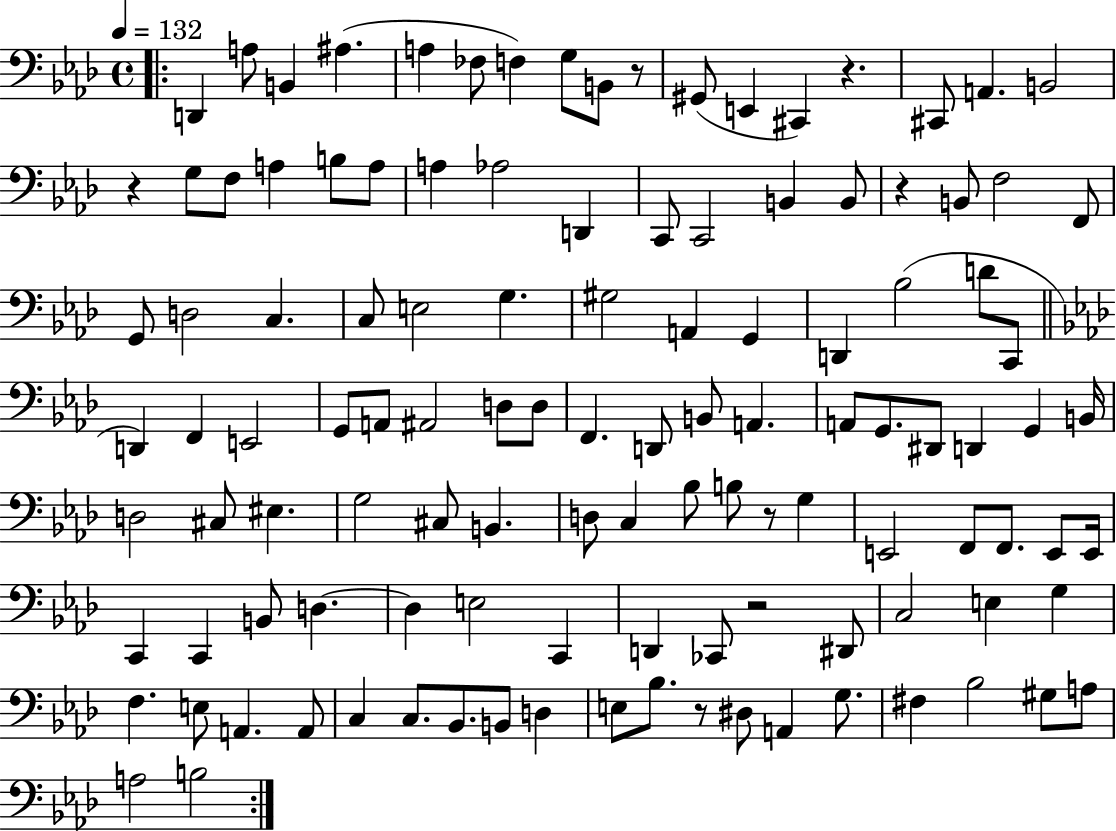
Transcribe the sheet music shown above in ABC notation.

X:1
T:
M:C
L:1/8
Q:1/4=132
K:Ab clef=bass
|: =D,,2 =A, =B,,2 (^A,3 | =A,2 _F, =F,2) G, =B,, z | (^G,, =E,,2 ^C,,2) z3 | ^C,, =A,,3 =B,,4 |
z2 G, F, =A,2 =B, =A, | =A,2 _A,4 =D,,2 | C,, C,,4 =B,,2 =B,, | z2 =B,, F,4 F,, |
G,, =D,4 C,3 | C, =E,4 G,3 | ^G,4 =A,,2 =G,,2 | =D,,2 (B,4 =D C,, ||
K:Fm clef=bass
=D,,2) F,,2 =E,,4 | G,, =A,, ^A,,4 =D, =D, | F,,3 =D,, =B,, =A,,3 | =A,, G,,3/2 ^D,, =D,,2 G,,2 =B,,/2 |
=D,4 ^C, ^E,3 | G,4 ^C, =B,,3 | =D, C,2 B, =B, z G,2 | =E,,4 F,, F,,3/2 =E,, =E,,/2 |
C,,2 C,,2 =B,, =D,3- | =D,2 =E,4 C,,2 | =D,,2 _C,, z4 ^D,, | C,4 =E,2 G,2 |
F,3 =E, =A,,3 =A,, | C,2 C,3/2 B,,3/2 =B,, =D,2 | =E, B,3/2 z ^D, =A,,2 G,3/2 | ^F,2 B,4 ^G, =A, |
=A,4 =B,4 :|